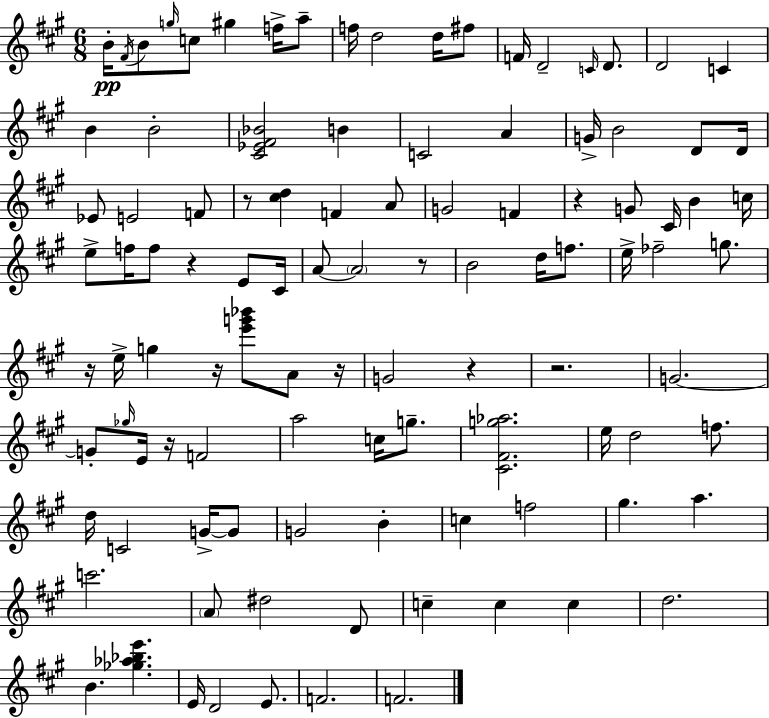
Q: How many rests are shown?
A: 10